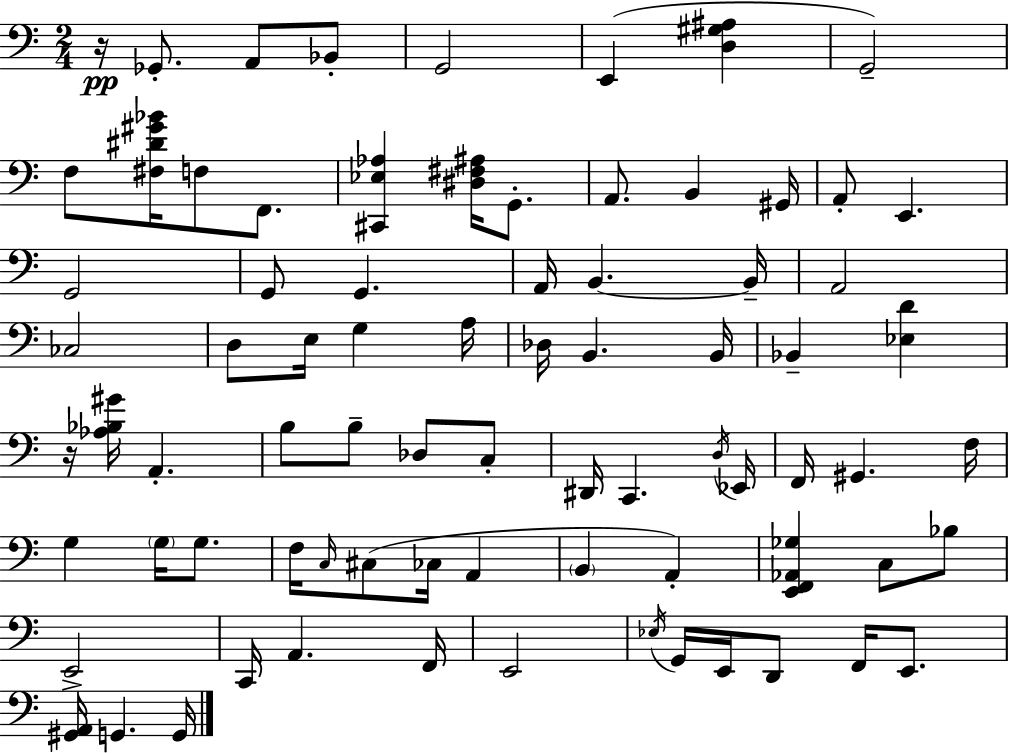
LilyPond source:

{
  \clef bass
  \numericTimeSignature
  \time 2/4
  \key c \major
  r16\pp ges,8.-. a,8 bes,8-. | g,2 | e,4( <d gis ais>4 | g,2--) | \break f8 <fis dis' gis' bes'>16 f8 f,8. | <cis, ees aes>4 <dis fis ais>16 g,8.-. | a,8. b,4 gis,16 | a,8-. e,4. | \break g,2 | g,8 g,4. | a,16 b,4.~ b,16-- | a,2 | \break ces2 | d8 e16 g4 a16 | des16 b,4. b,16 | bes,4-- <ees d'>4 | \break r16 <aes bes gis'>16 a,4.-. | b8 b8-- des8 c8-. | dis,16 c,4. \acciaccatura { d16 } ees,16 | f,16 gis,4. f16 | \break g4 \parenthesize g16 g8. | f16 \grace { c16 }( cis8 ces16 a,4 | \parenthesize b,4 a,4-.) | <e, f, aes, ges>4 c8 bes8 | \break e,2-> | c,16 a,4. f,16 | e,2 | \acciaccatura { ees16 } g,16 e,16 d,8 f,16 e,8. | \break <gis, a,>16 g,4. g,16 | \bar "|."
}